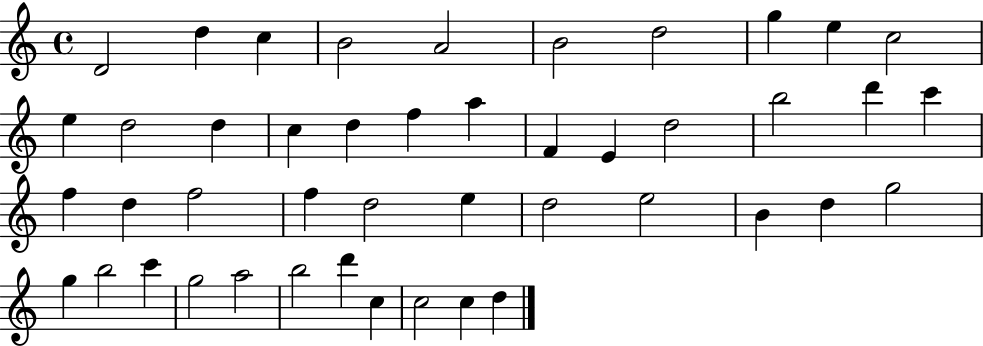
D4/h D5/q C5/q B4/h A4/h B4/h D5/h G5/q E5/q C5/h E5/q D5/h D5/q C5/q D5/q F5/q A5/q F4/q E4/q D5/h B5/h D6/q C6/q F5/q D5/q F5/h F5/q D5/h E5/q D5/h E5/h B4/q D5/q G5/h G5/q B5/h C6/q G5/h A5/h B5/h D6/q C5/q C5/h C5/q D5/q